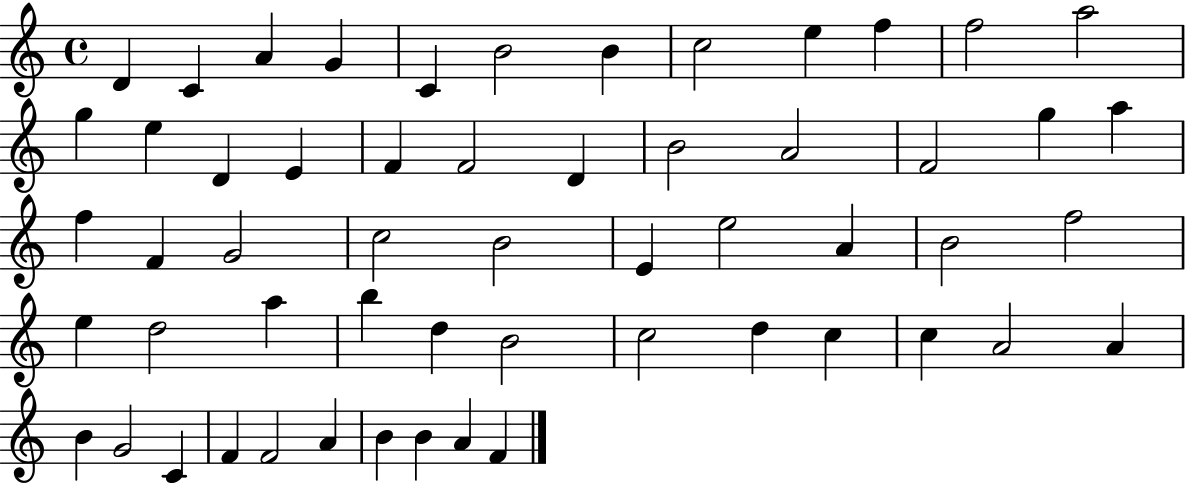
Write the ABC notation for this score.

X:1
T:
M:C
L:1/8
K:C
D2 C2 A2 G2 | C2 B4 B2 | c4 e2 f2 | f4 a4 |
g2 e2 D2 E2 | F2 F4 D2 | B4 A4 | F4 g2 a2 |
f2 F2 G4 | c4 B4 | E2 e4 A2 | B4 f4 |
e2 d4 a2 | b2 d2 B4 | c4 d2 c2 | c2 A4 A2 |
B2 G4 C2 | F2 F4 A2 | B2 B2 A2 F2 |]